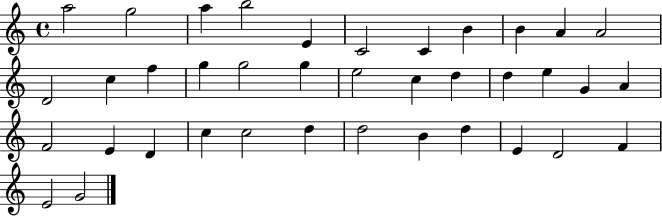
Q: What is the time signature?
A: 4/4